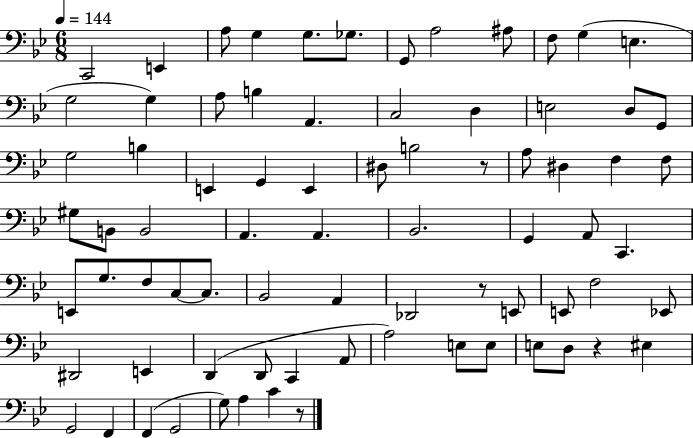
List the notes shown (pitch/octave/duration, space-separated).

C2/h E2/q A3/e G3/q G3/e. Gb3/e. G2/e A3/h A#3/e F3/e G3/q E3/q. G3/h G3/q A3/e B3/q A2/q. C3/h D3/q E3/h D3/e G2/e G3/h B3/q E2/q G2/q E2/q D#3/e B3/h R/e A3/e D#3/q F3/q F3/e G#3/e B2/e B2/h A2/q. A2/q. Bb2/h. G2/q A2/e C2/q. E2/e G3/e. F3/e C3/e C3/e. Bb2/h A2/q Db2/h R/e E2/e E2/e F3/h Eb2/e D#2/h E2/q D2/q D2/e C2/q A2/e A3/h E3/e E3/e E3/e D3/e R/q E#3/q G2/h F2/q F2/q G2/h G3/e A3/q C4/q R/e